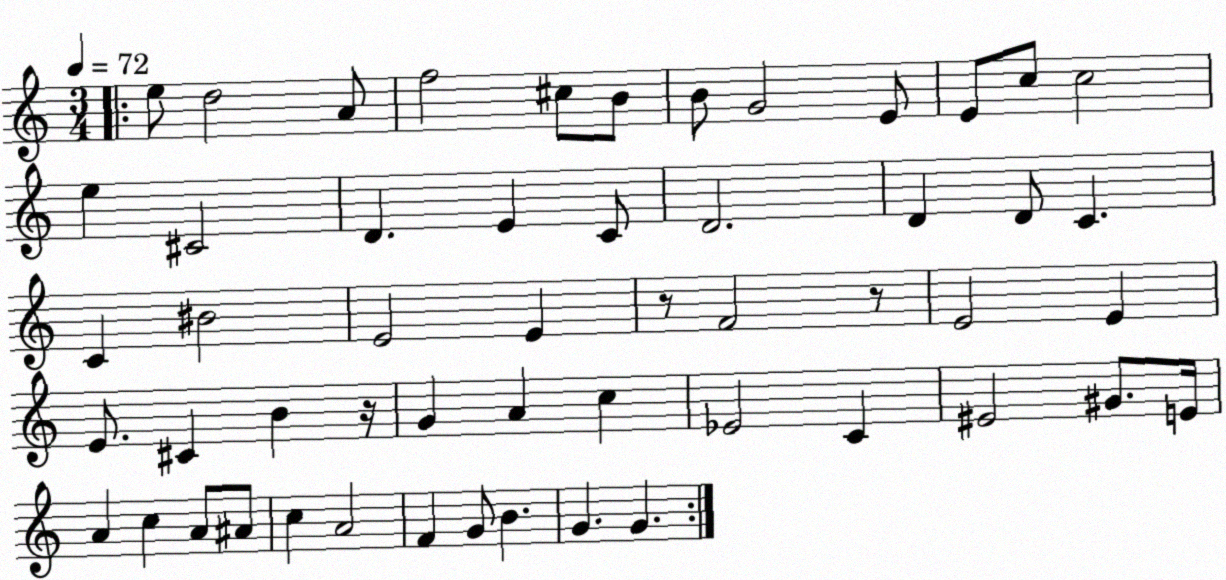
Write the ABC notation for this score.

X:1
T:
M:3/4
L:1/8
Q:1/4=72
K:C
|: e d4 A | f4 ^c B | B G4 E | E c c4 |
e2 ^C4 | D3 E2 C | D6 | D2 D C3 |
C2 ^B4 | E4 E2 | z F4 z | E4 E2 |
E3/2 ^C2 B2 z/2 | G2 A2 c2 | _E4 C2 | ^E4 ^G3/2 =E/2 |
A2 c2 A ^A | c2 A4 | F2 G B3 | G3 G3 :|